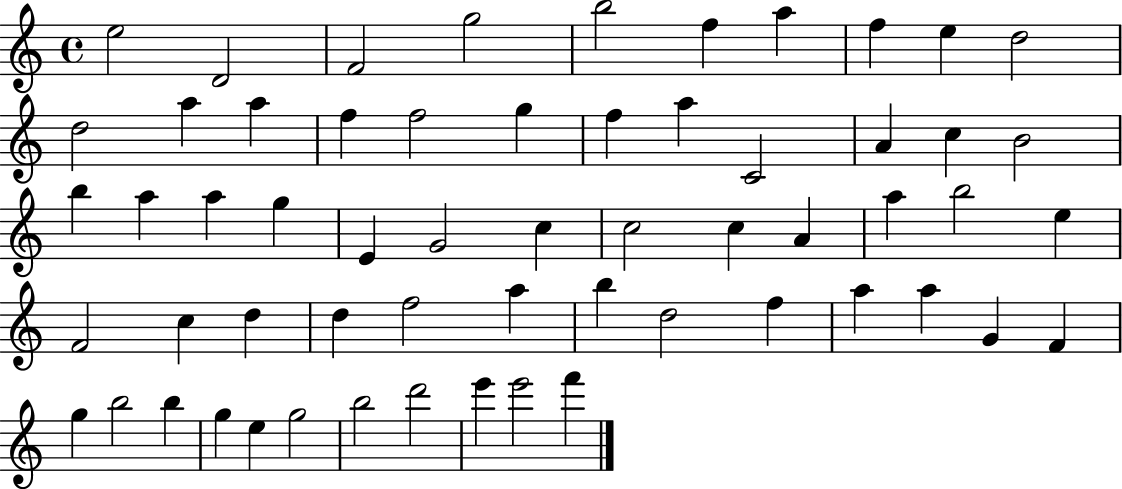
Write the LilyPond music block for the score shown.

{
  \clef treble
  \time 4/4
  \defaultTimeSignature
  \key c \major
  e''2 d'2 | f'2 g''2 | b''2 f''4 a''4 | f''4 e''4 d''2 | \break d''2 a''4 a''4 | f''4 f''2 g''4 | f''4 a''4 c'2 | a'4 c''4 b'2 | \break b''4 a''4 a''4 g''4 | e'4 g'2 c''4 | c''2 c''4 a'4 | a''4 b''2 e''4 | \break f'2 c''4 d''4 | d''4 f''2 a''4 | b''4 d''2 f''4 | a''4 a''4 g'4 f'4 | \break g''4 b''2 b''4 | g''4 e''4 g''2 | b''2 d'''2 | e'''4 e'''2 f'''4 | \break \bar "|."
}